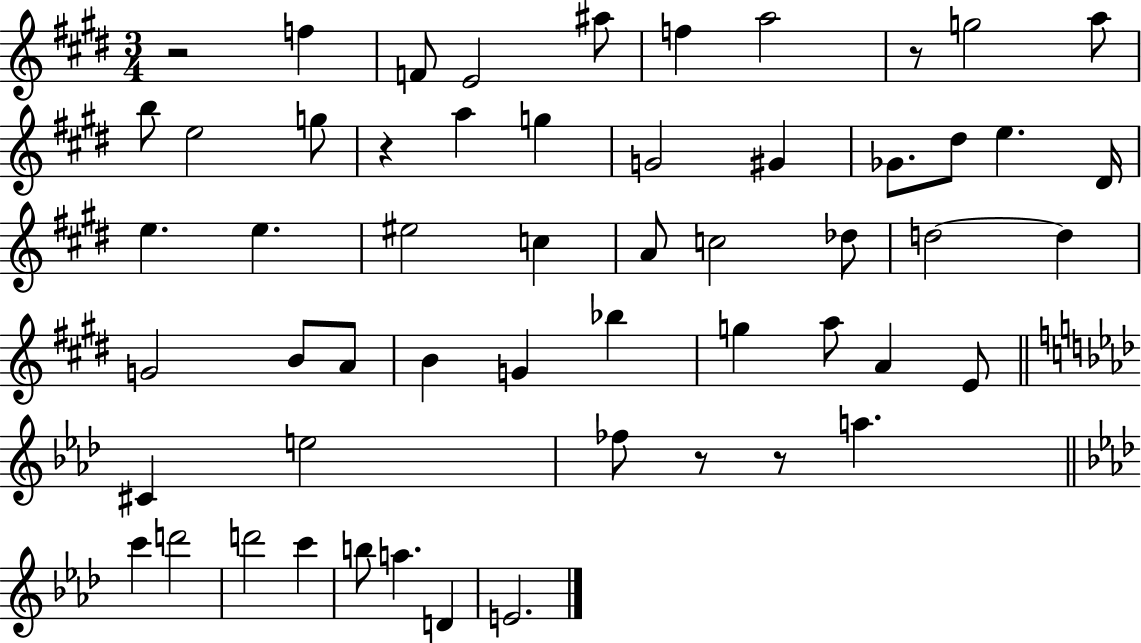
R/h F5/q F4/e E4/h A#5/e F5/q A5/h R/e G5/h A5/e B5/e E5/h G5/e R/q A5/q G5/q G4/h G#4/q Gb4/e. D#5/e E5/q. D#4/s E5/q. E5/q. E#5/h C5/q A4/e C5/h Db5/e D5/h D5/q G4/h B4/e A4/e B4/q G4/q Bb5/q G5/q A5/e A4/q E4/e C#4/q E5/h Fb5/e R/e R/e A5/q. C6/q D6/h D6/h C6/q B5/e A5/q. D4/q E4/h.